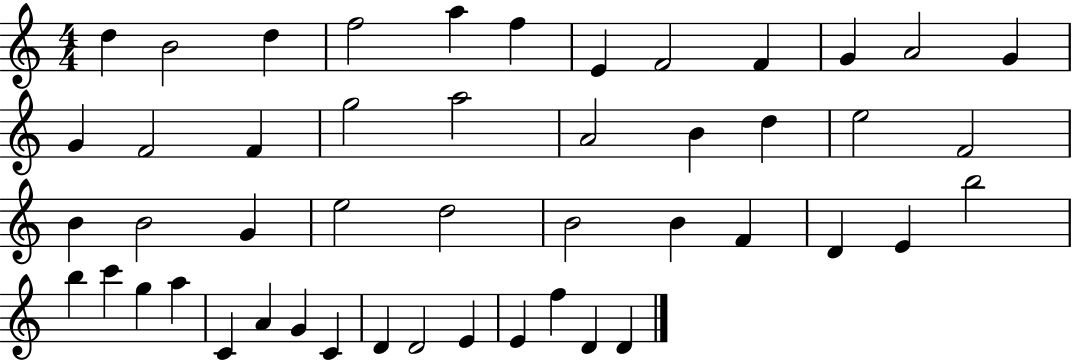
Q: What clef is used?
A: treble